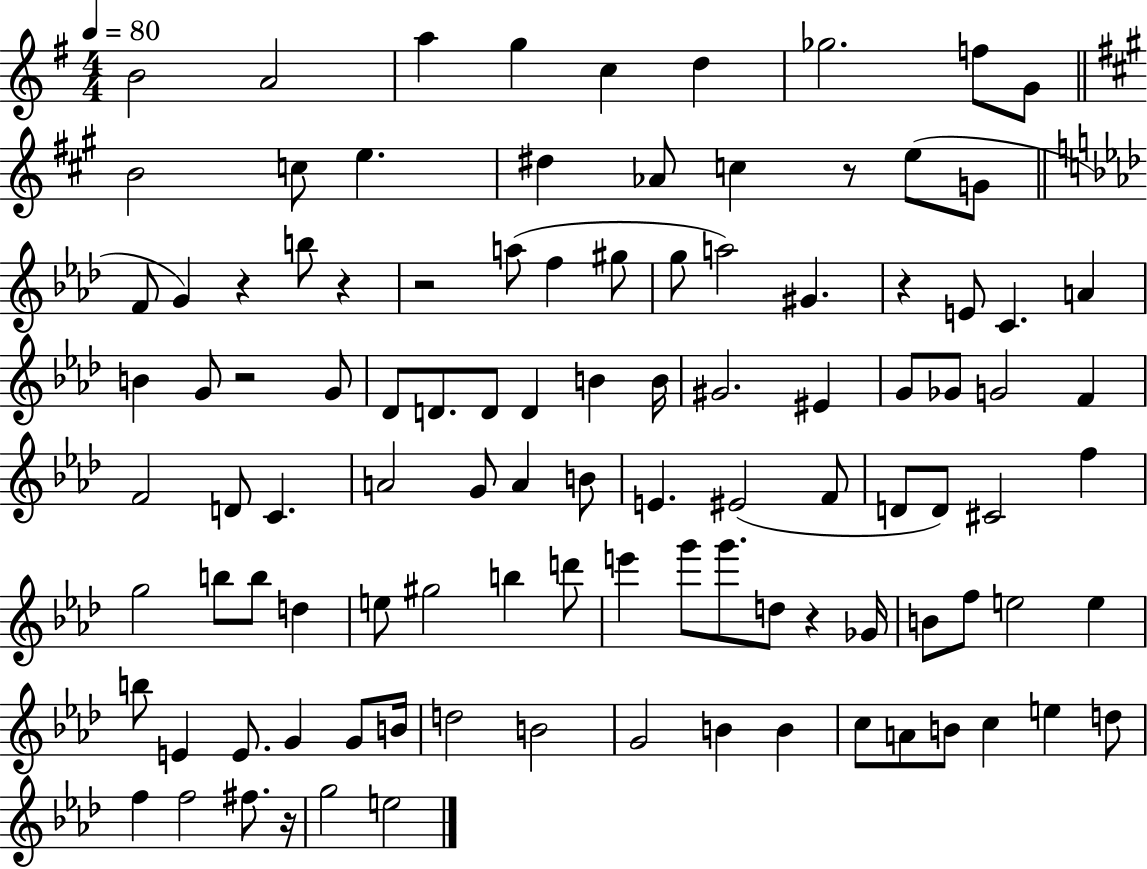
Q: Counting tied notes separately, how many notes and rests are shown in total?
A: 105